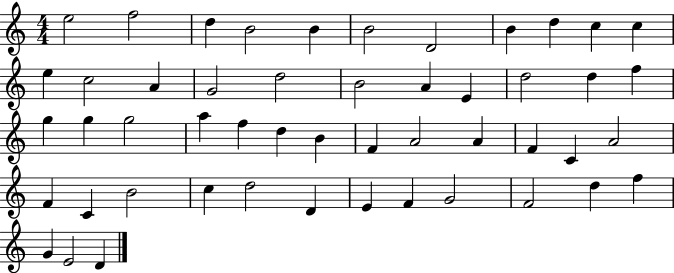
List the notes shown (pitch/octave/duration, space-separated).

E5/h F5/h D5/q B4/h B4/q B4/h D4/h B4/q D5/q C5/q C5/q E5/q C5/h A4/q G4/h D5/h B4/h A4/q E4/q D5/h D5/q F5/q G5/q G5/q G5/h A5/q F5/q D5/q B4/q F4/q A4/h A4/q F4/q C4/q A4/h F4/q C4/q B4/h C5/q D5/h D4/q E4/q F4/q G4/h F4/h D5/q F5/q G4/q E4/h D4/q